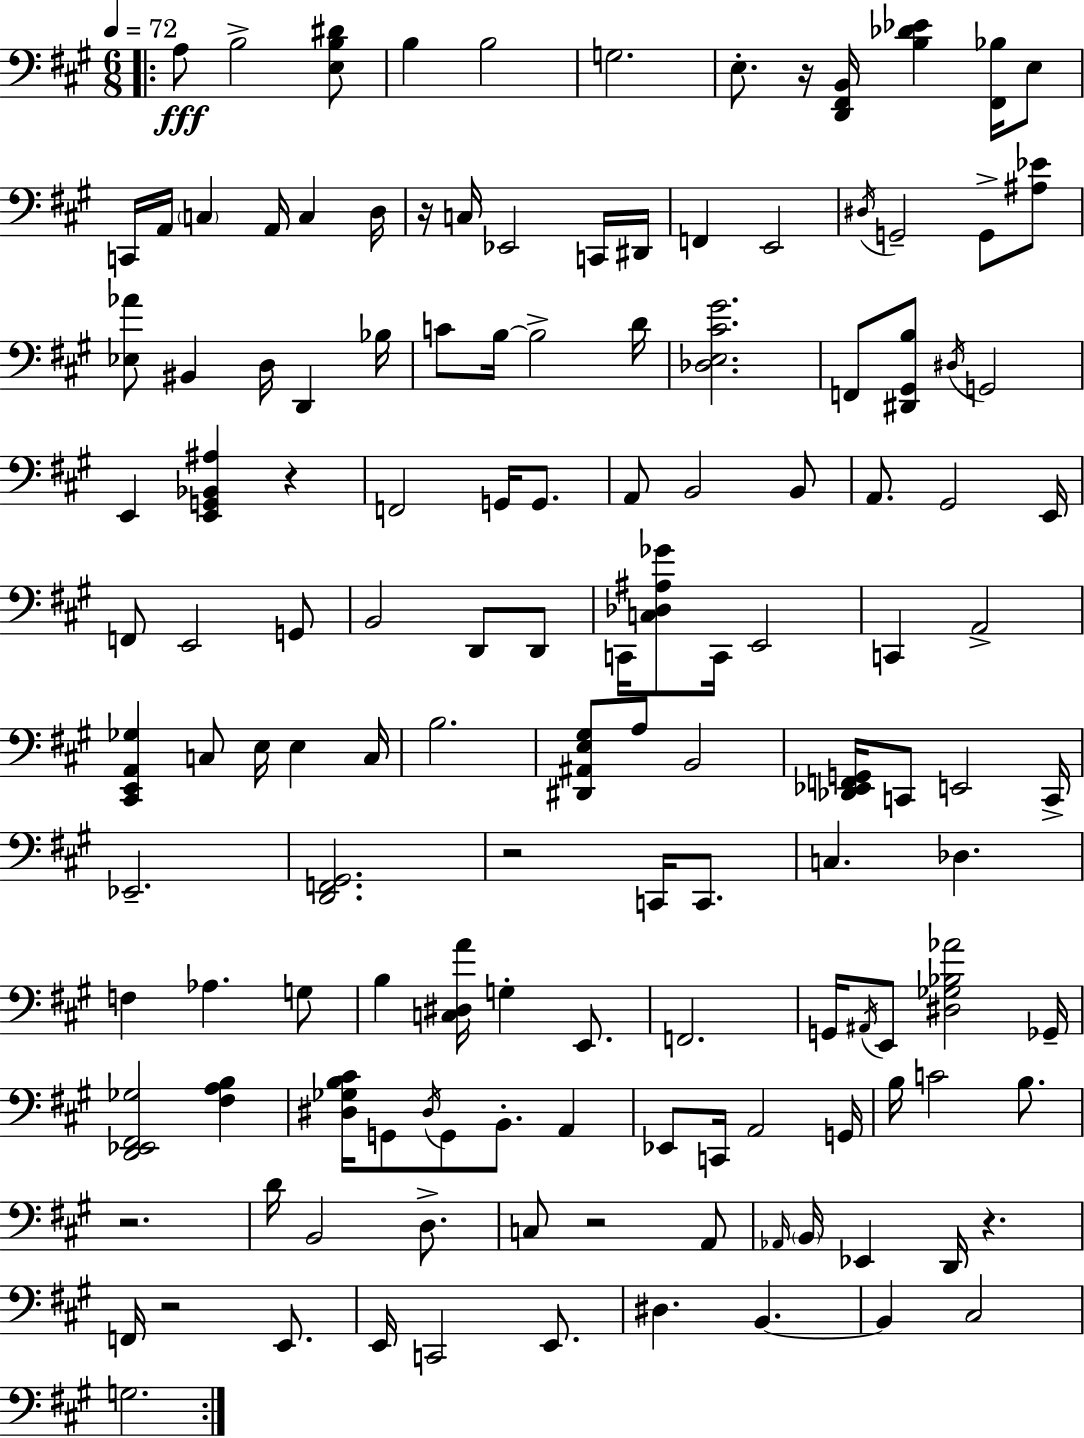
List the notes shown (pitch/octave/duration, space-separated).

A3/e B3/h [E3,B3,D#4]/e B3/q B3/h G3/h. E3/e. R/s [D2,F#2,B2]/s [B3,Db4,Eb4]/q [F#2,Bb3]/s E3/e C2/s A2/s C3/q A2/s C3/q D3/s R/s C3/s Eb2/h C2/s D#2/s F2/q E2/h {D#3/s} G2/h G2/e [A#3,Eb4]/e [Eb3,Ab4]/e B#2/q D3/s D2/q Bb3/s C4/e B3/s B3/h D4/s [Db3,E3,C#4,G#4]/h. F2/e [D#2,G#2,B3]/e {D#3/s} G2/h E2/q [E2,G2,Bb2,A#3]/q R/q F2/h G2/s G2/e. A2/e B2/h B2/e A2/e. G#2/h E2/s F2/e E2/h G2/e B2/h D2/e D2/e C2/s [C3,Db3,A#3,Gb4]/e C2/s E2/h C2/q A2/h [C#2,E2,A2,Gb3]/q C3/e E3/s E3/q C3/s B3/h. [D#2,A#2,E3,G#3]/e A3/e B2/h [Db2,Eb2,F2,G2]/s C2/e E2/h C2/s Eb2/h. [D2,F2,G#2]/h. R/h C2/s C2/e. C3/q. Db3/q. F3/q Ab3/q. G3/e B3/q [C3,D#3,A4]/s G3/q E2/e. F2/h. G2/s {A#2/s} E2/e [D#3,Gb3,Bb3,Ab4]/h Gb2/s [D2,Eb2,F#2,Gb3]/h [F#3,A3,B3]/q [D#3,Gb3,B3,C#4]/s G2/e {D#3/s} G2/e B2/e. A2/q Eb2/e C2/s A2/h G2/s B3/s C4/h B3/e. R/h. D4/s B2/h D3/e. C3/e R/h A2/e {Ab2/s} B2/s Eb2/q D2/s R/q. F2/s R/h E2/e. E2/s C2/h E2/e. D#3/q. B2/q. B2/q C#3/h G3/h.